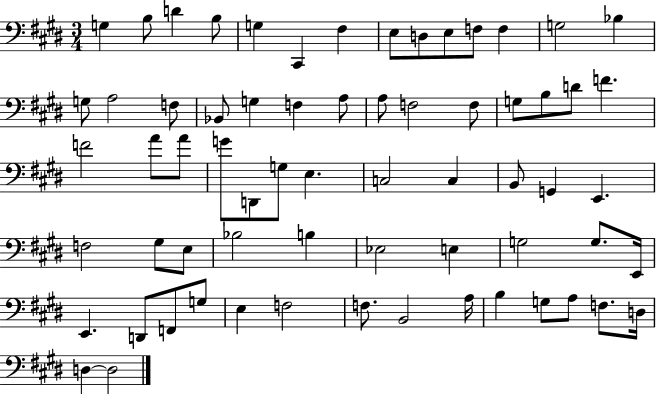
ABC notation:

X:1
T:
M:3/4
L:1/8
K:E clef=bass
=G,2 B, =D2 B, | =G,2 C,,2 F,2 | E, =D, E, =F, =F,2 | =G,4 _B,2 |
=G, A,4 =F, | _B,, =G,2 =F,2 A, | A, =F,4 =F, | =G, B, =D =F3 |
=F4 A A | =G =D,, =G, E,3 | =C,4 =C,2 | B,, =G,,2 E,,3 |
=F,4 G, E, | _B,4 =B,2 | _E,4 =E,2 | =G,4 =G,3/2 E,,/2 |
E,,3 =D,, =F,, =G, | E,2 =F,4 | =F,3/2 B,,4 A,/2 | B,2 =G, A, =F,3/2 =D,/2 |
=D,2- =D,4 |]